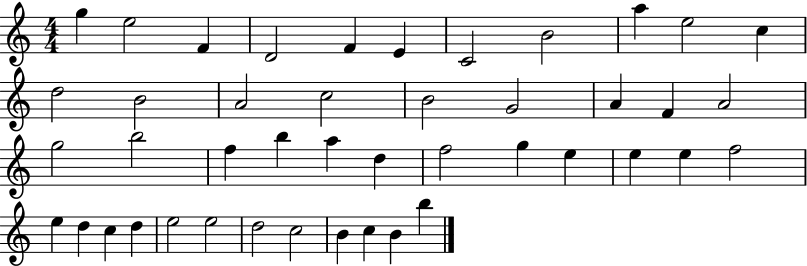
G5/q E5/h F4/q D4/h F4/q E4/q C4/h B4/h A5/q E5/h C5/q D5/h B4/h A4/h C5/h B4/h G4/h A4/q F4/q A4/h G5/h B5/h F5/q B5/q A5/q D5/q F5/h G5/q E5/q E5/q E5/q F5/h E5/q D5/q C5/q D5/q E5/h E5/h D5/h C5/h B4/q C5/q B4/q B5/q